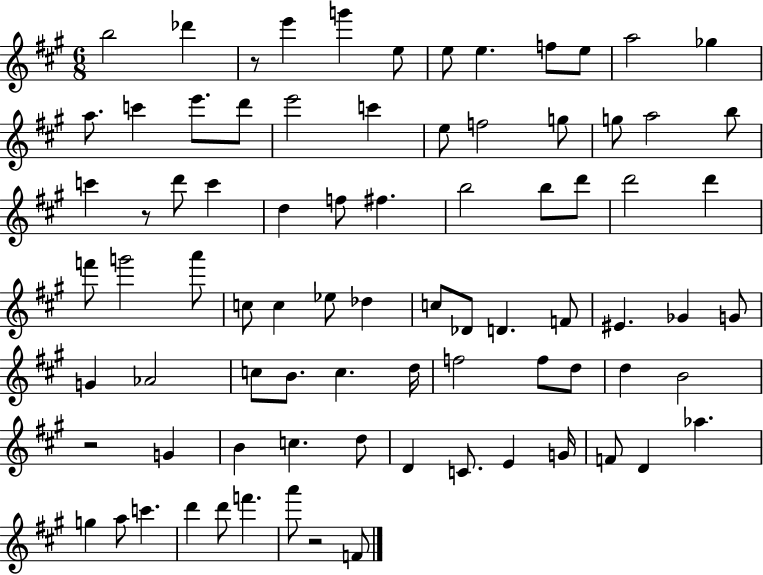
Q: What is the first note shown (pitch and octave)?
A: B5